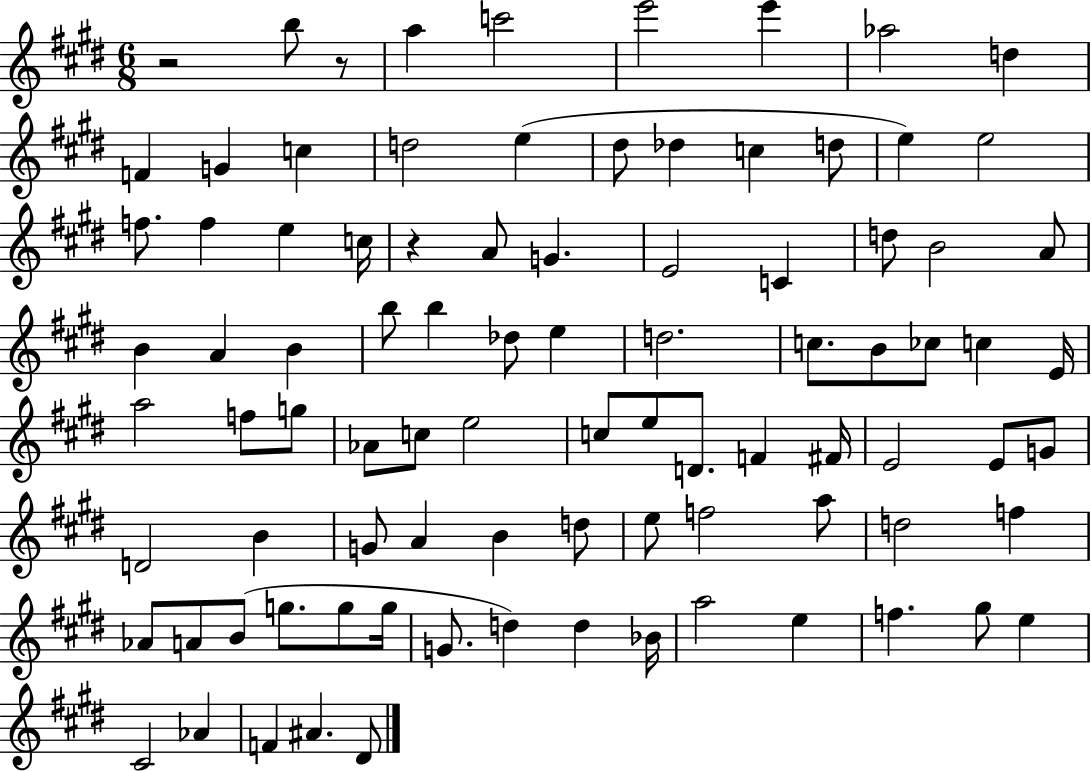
R/h B5/e R/e A5/q C6/h E6/h E6/q Ab5/h D5/q F4/q G4/q C5/q D5/h E5/q D#5/e Db5/q C5/q D5/e E5/q E5/h F5/e. F5/q E5/q C5/s R/q A4/e G4/q. E4/h C4/q D5/e B4/h A4/e B4/q A4/q B4/q B5/e B5/q Db5/e E5/q D5/h. C5/e. B4/e Cb5/e C5/q E4/s A5/h F5/e G5/e Ab4/e C5/e E5/h C5/e E5/e D4/e. F4/q F#4/s E4/h E4/e G4/e D4/h B4/q G4/e A4/q B4/q D5/e E5/e F5/h A5/e D5/h F5/q Ab4/e A4/e B4/e G5/e. G5/e G5/s G4/e. D5/q D5/q Bb4/s A5/h E5/q F5/q. G#5/e E5/q C#4/h Ab4/q F4/q A#4/q. D#4/e